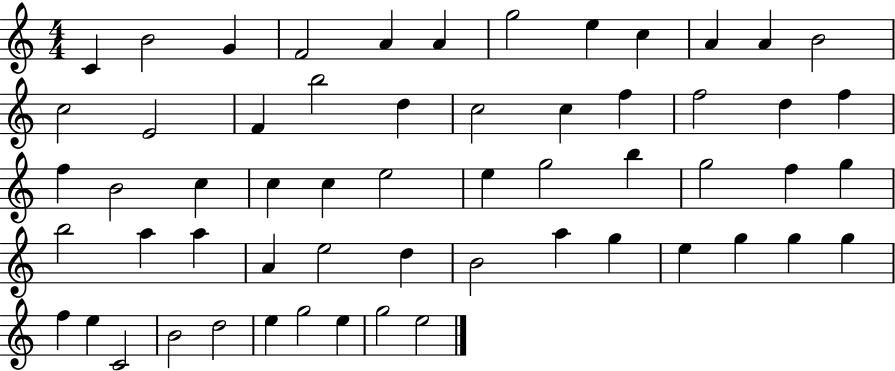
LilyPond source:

{
  \clef treble
  \numericTimeSignature
  \time 4/4
  \key c \major
  c'4 b'2 g'4 | f'2 a'4 a'4 | g''2 e''4 c''4 | a'4 a'4 b'2 | \break c''2 e'2 | f'4 b''2 d''4 | c''2 c''4 f''4 | f''2 d''4 f''4 | \break f''4 b'2 c''4 | c''4 c''4 e''2 | e''4 g''2 b''4 | g''2 f''4 g''4 | \break b''2 a''4 a''4 | a'4 e''2 d''4 | b'2 a''4 g''4 | e''4 g''4 g''4 g''4 | \break f''4 e''4 c'2 | b'2 d''2 | e''4 g''2 e''4 | g''2 e''2 | \break \bar "|."
}